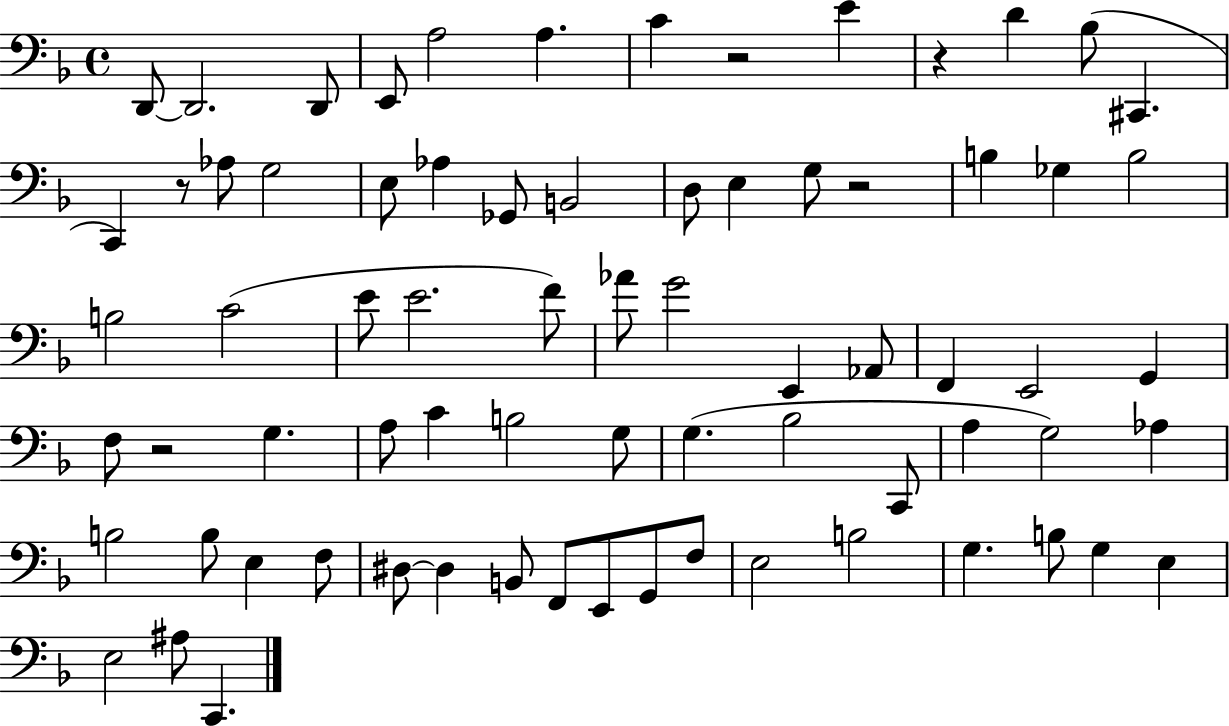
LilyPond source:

{
  \clef bass
  \time 4/4
  \defaultTimeSignature
  \key f \major
  d,8~ d,2. d,8 | e,8 a2 a4. | c'4 r2 e'4 | r4 d'4 bes8( cis,4. | \break c,4) r8 aes8 g2 | e8 aes4 ges,8 b,2 | d8 e4 g8 r2 | b4 ges4 b2 | \break b2 c'2( | e'8 e'2. f'8) | aes'8 g'2 e,4 aes,8 | f,4 e,2 g,4 | \break f8 r2 g4. | a8 c'4 b2 g8 | g4.( bes2 c,8 | a4 g2) aes4 | \break b2 b8 e4 f8 | dis8~ dis4 b,8 f,8 e,8 g,8 f8 | e2 b2 | g4. b8 g4 e4 | \break e2 ais8 c,4. | \bar "|."
}